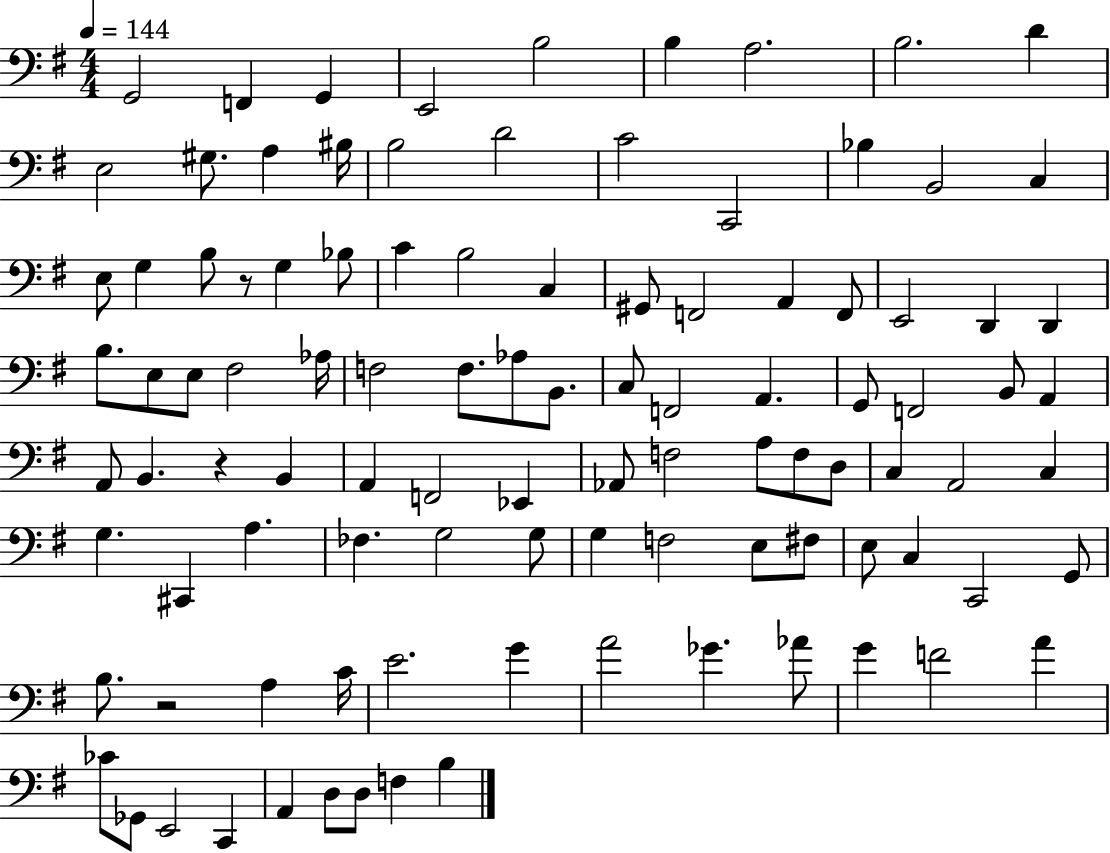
G2/h F2/q G2/q E2/h B3/h B3/q A3/h. B3/h. D4/q E3/h G#3/e. A3/q B#3/s B3/h D4/h C4/h C2/h Bb3/q B2/h C3/q E3/e G3/q B3/e R/e G3/q Bb3/e C4/q B3/h C3/q G#2/e F2/h A2/q F2/e E2/h D2/q D2/q B3/e. E3/e E3/e F#3/h Ab3/s F3/h F3/e. Ab3/e B2/e. C3/e F2/h A2/q. G2/e F2/h B2/e A2/q A2/e B2/q. R/q B2/q A2/q F2/h Eb2/q Ab2/e F3/h A3/e F3/e D3/e C3/q A2/h C3/q G3/q. C#2/q A3/q. Fb3/q. G3/h G3/e G3/q F3/h E3/e F#3/e E3/e C3/q C2/h G2/e B3/e. R/h A3/q C4/s E4/h. G4/q A4/h Gb4/q. Ab4/e G4/q F4/h A4/q Cb4/e Gb2/e E2/h C2/q A2/q D3/e D3/e F3/q B3/q